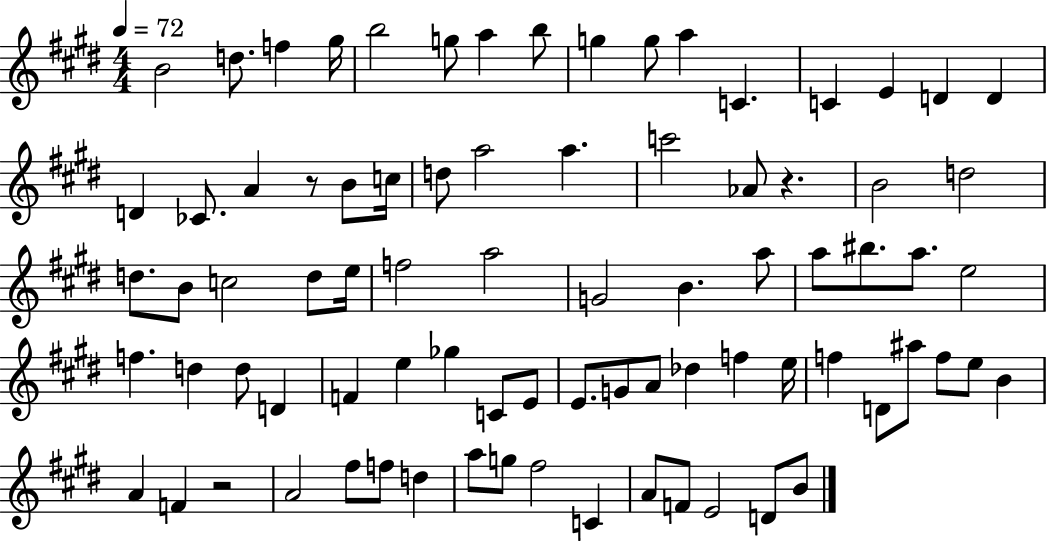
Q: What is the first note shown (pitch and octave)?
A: B4